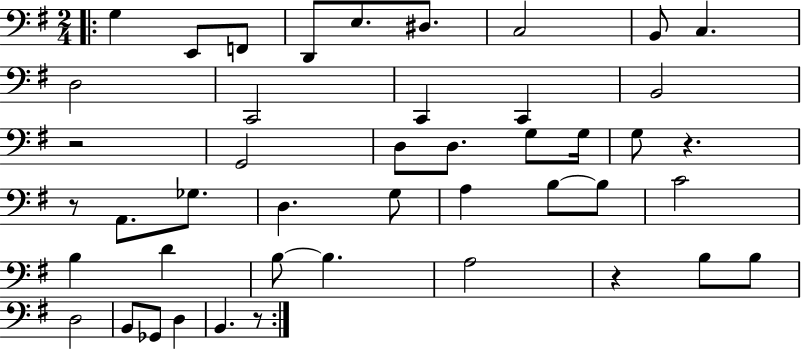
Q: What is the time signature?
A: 2/4